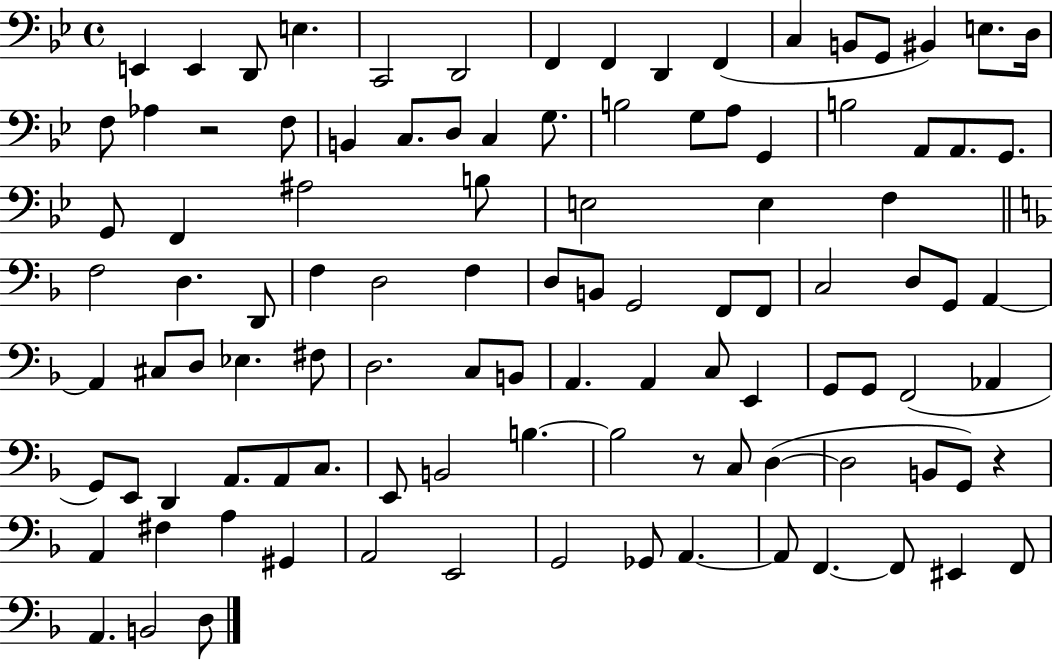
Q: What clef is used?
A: bass